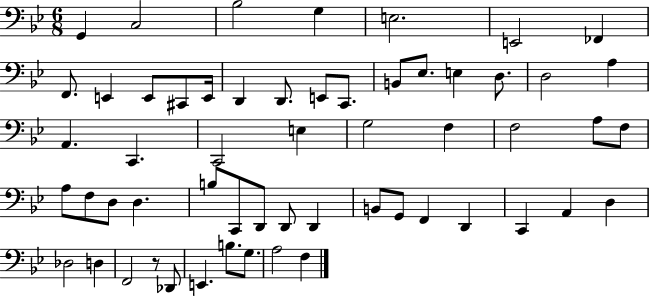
X:1
T:
M:6/8
L:1/8
K:Bb clef=bass
G,,2 C,4 | B,4 G,2 | =E,6 | =E,,4 _F,,2 |
F,,3/2 =E,,2 =E,, ^C,, =E,,/2 | D,,2 D,,3/2 =E,, C,,3/2 | =B,, E,3/2 =E,2 D,3/2 | D,4 A,2 |
A,,3 C,,3 | C,,4 =E,2 | G,4 F,2 | F,4 A, F, |
A, F, D, D,3 | =B, C,, D,, D,, D,,2 | =B,, G,, F,,2 D,,2 | C,,2 A,,2 D,2 |
_D,4 =D,2 | F,,4 z _D,, | =E,,3 =B,3/2 G,3/2 | A,4 F,2 |]